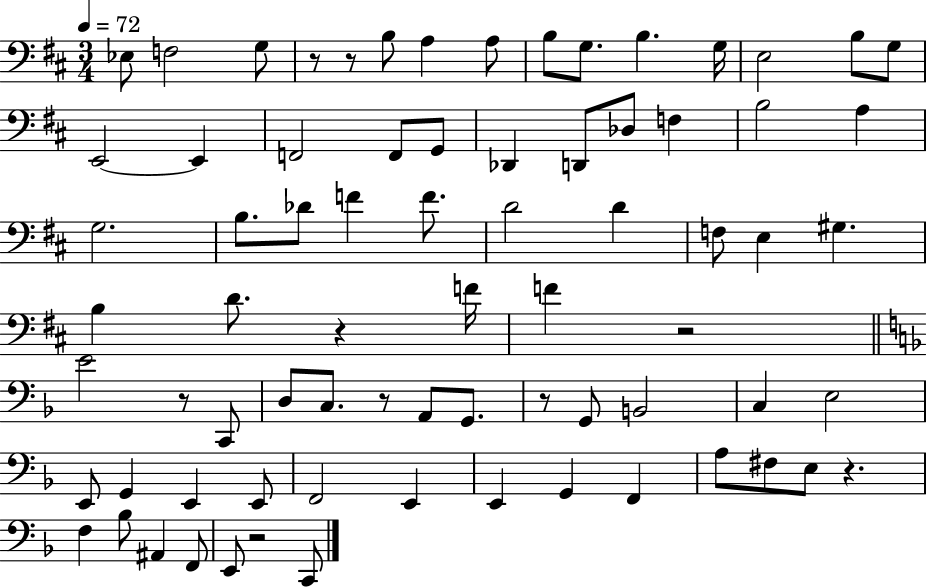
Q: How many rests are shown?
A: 9